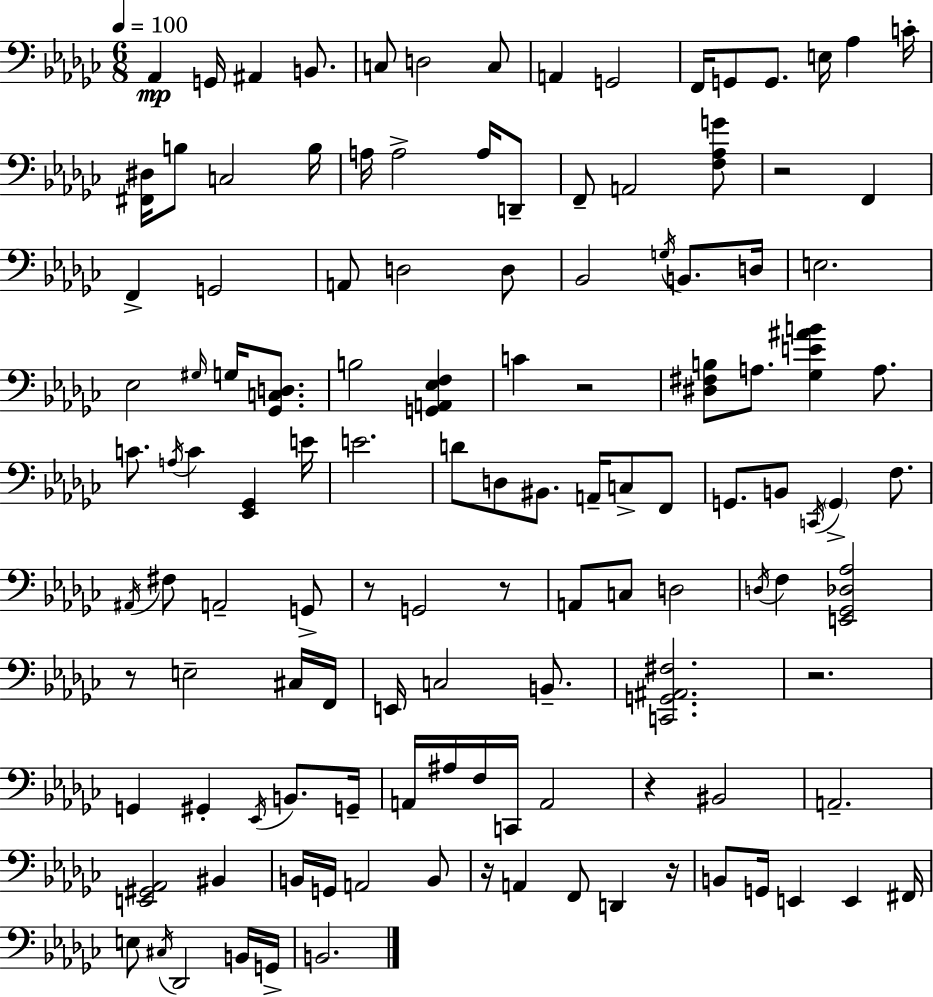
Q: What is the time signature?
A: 6/8